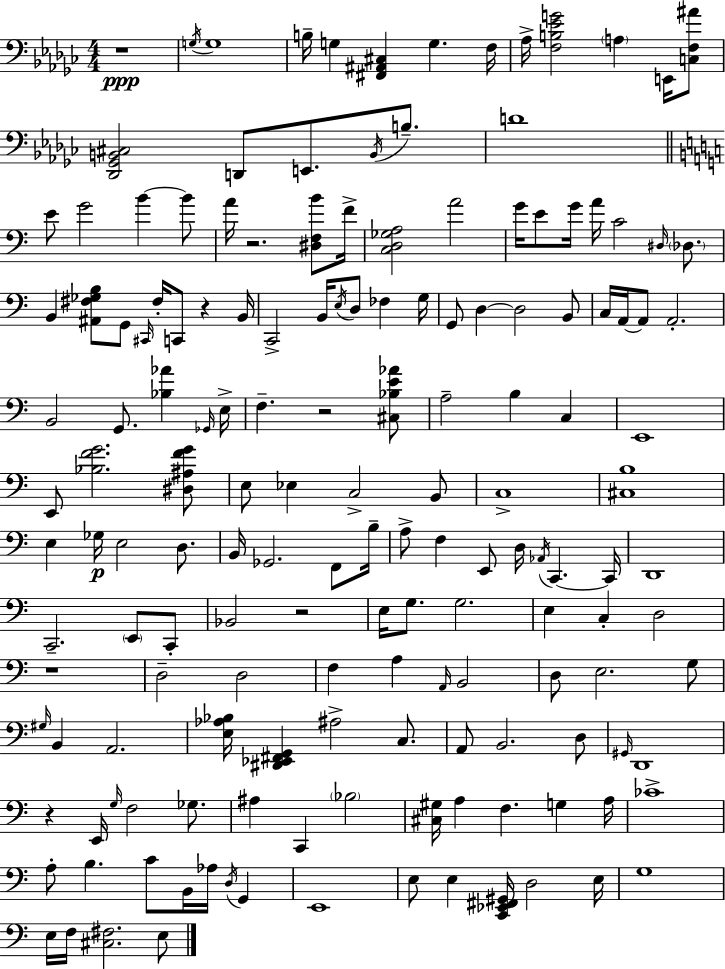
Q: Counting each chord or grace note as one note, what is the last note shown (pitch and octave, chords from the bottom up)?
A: E3